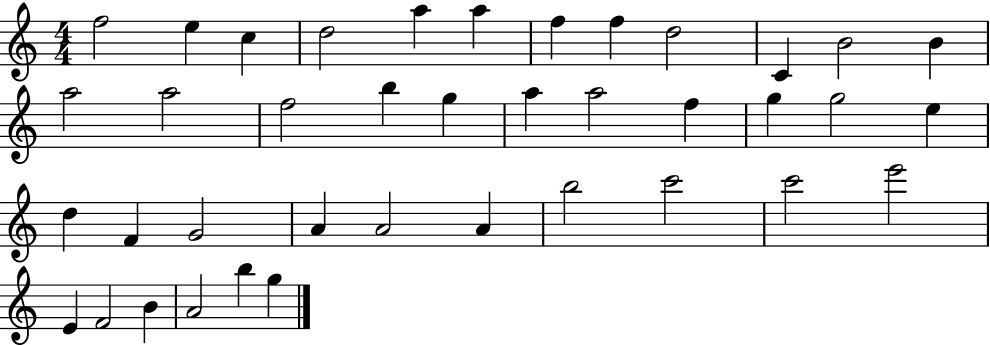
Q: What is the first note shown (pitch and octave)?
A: F5